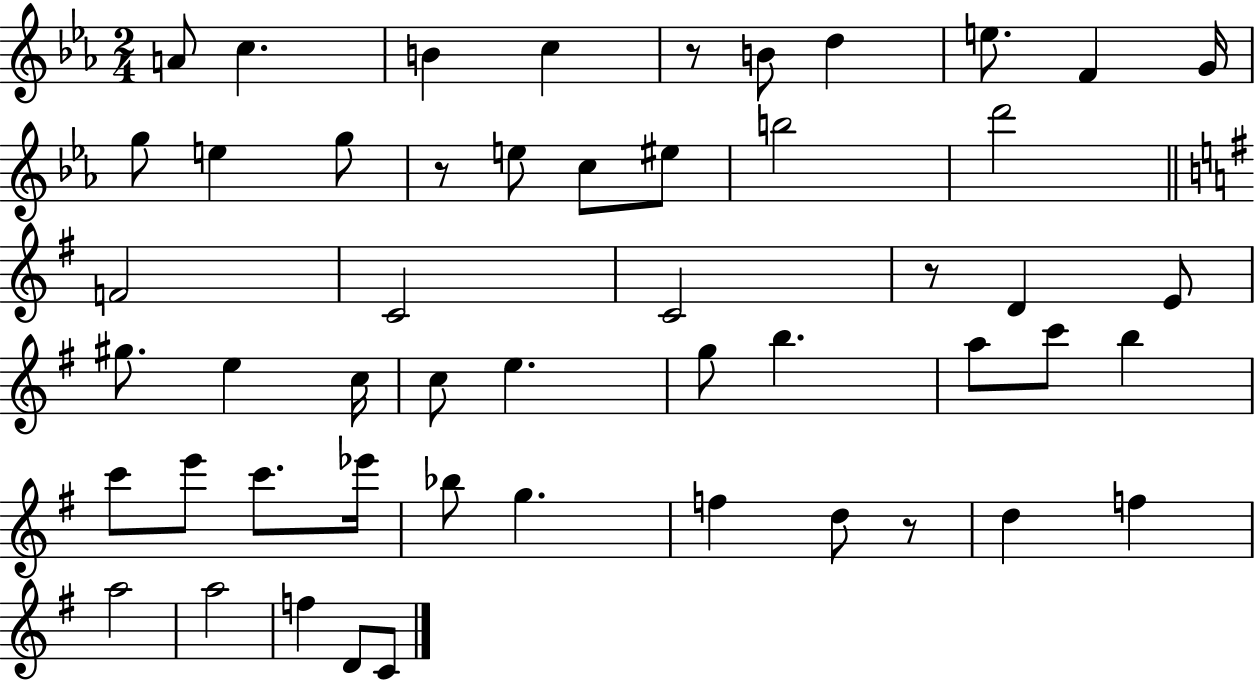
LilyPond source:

{
  \clef treble
  \numericTimeSignature
  \time 2/4
  \key ees \major
  a'8 c''4. | b'4 c''4 | r8 b'8 d''4 | e''8. f'4 g'16 | \break g''8 e''4 g''8 | r8 e''8 c''8 eis''8 | b''2 | d'''2 | \break \bar "||" \break \key e \minor f'2 | c'2 | c'2 | r8 d'4 e'8 | \break gis''8. e''4 c''16 | c''8 e''4. | g''8 b''4. | a''8 c'''8 b''4 | \break c'''8 e'''8 c'''8. ees'''16 | bes''8 g''4. | f''4 d''8 r8 | d''4 f''4 | \break a''2 | a''2 | f''4 d'8 c'8 | \bar "|."
}